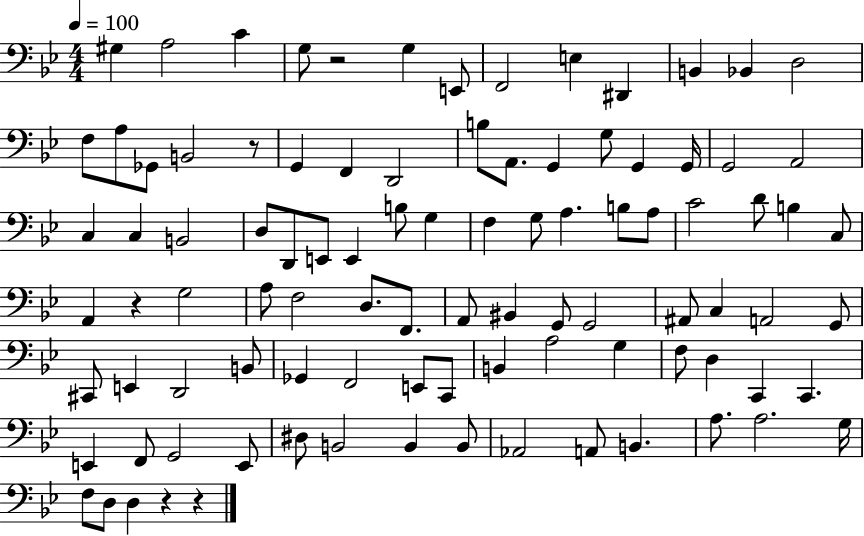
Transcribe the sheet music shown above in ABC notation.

X:1
T:
M:4/4
L:1/8
Q:1/4=100
K:Bb clef=bass
^G,2 A,4 C2 | G, z4 G,2 =E,, | F,,4 =E,2 ^D,,2 | =B,,2 _B,,2 D,4 |
F, A, _G,, =B,,4 z | G,,2 F,,2 D,,4 | =B, A,,3/2 G,,2 G, G,,2 G,,/2 | G,,4 A,,4 |
C,2 C,2 =B,,4 | D, D,, =E,, =E,,2 =B, G,2 | F,2 G, A,3 =B, A, | C4 D =B,2 C, |
A,,2 z2 G,4 | A, F,4 D,3/2 F,,3/2 | A,, ^B,,2 G,, G,,4 | ^A,, C,2 =A,,4 G,, |
^C,, =E,,2 D,,4 =B,, | _G,,2 F,,4 =E,, C,, | =B,,2 A,4 G,2 | F, D,2 C,,2 C,,3 |
=E,,2 F,, G,,4 =E,, | ^D, =B,,4 =B,,2 =B,, | _A,,4 =A,, =B,,3 | A,3/2 A,6 G,/2 |
F, D, D,2 z2 z2 |]